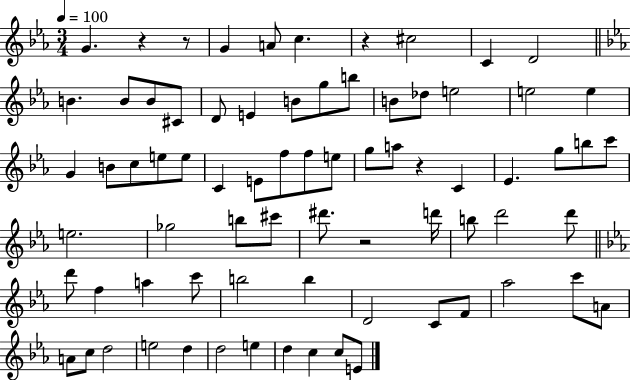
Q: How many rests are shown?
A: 5